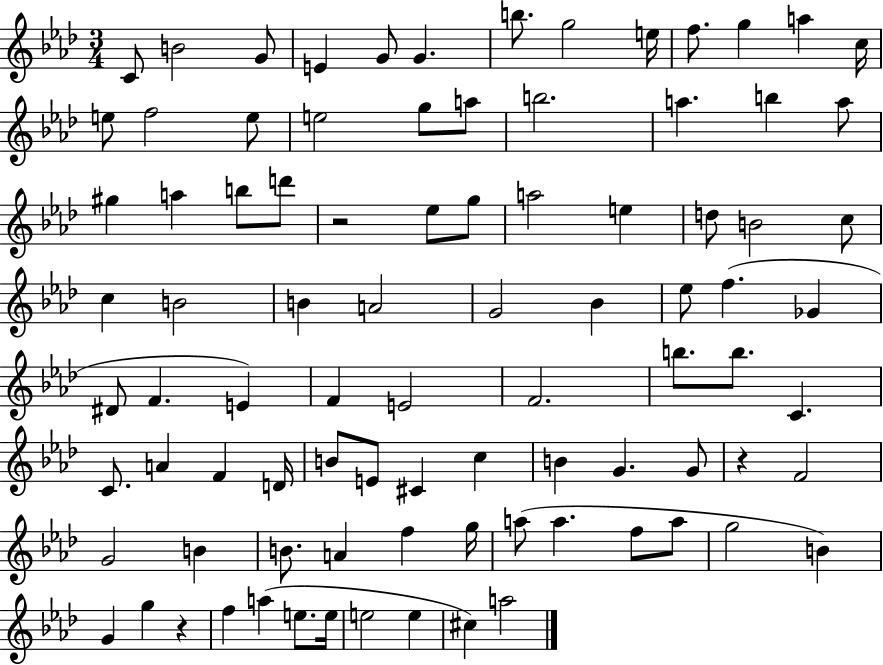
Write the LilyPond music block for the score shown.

{
  \clef treble
  \numericTimeSignature
  \time 3/4
  \key aes \major
  c'8 b'2 g'8 | e'4 g'8 g'4. | b''8. g''2 e''16 | f''8. g''4 a''4 c''16 | \break e''8 f''2 e''8 | e''2 g''8 a''8 | b''2. | a''4. b''4 a''8 | \break gis''4 a''4 b''8 d'''8 | r2 ees''8 g''8 | a''2 e''4 | d''8 b'2 c''8 | \break c''4 b'2 | b'4 a'2 | g'2 bes'4 | ees''8 f''4.( ges'4 | \break dis'8 f'4. e'4) | f'4 e'2 | f'2. | b''8. b''8. c'4. | \break c'8. a'4 f'4 d'16 | b'8 e'8 cis'4 c''4 | b'4 g'4. g'8 | r4 f'2 | \break g'2 b'4 | b'8. a'4 f''4 g''16 | a''8( a''4. f''8 a''8 | g''2 b'4) | \break g'4 g''4 r4 | f''4 a''4( e''8. e''16 | e''2 e''4 | cis''4) a''2 | \break \bar "|."
}